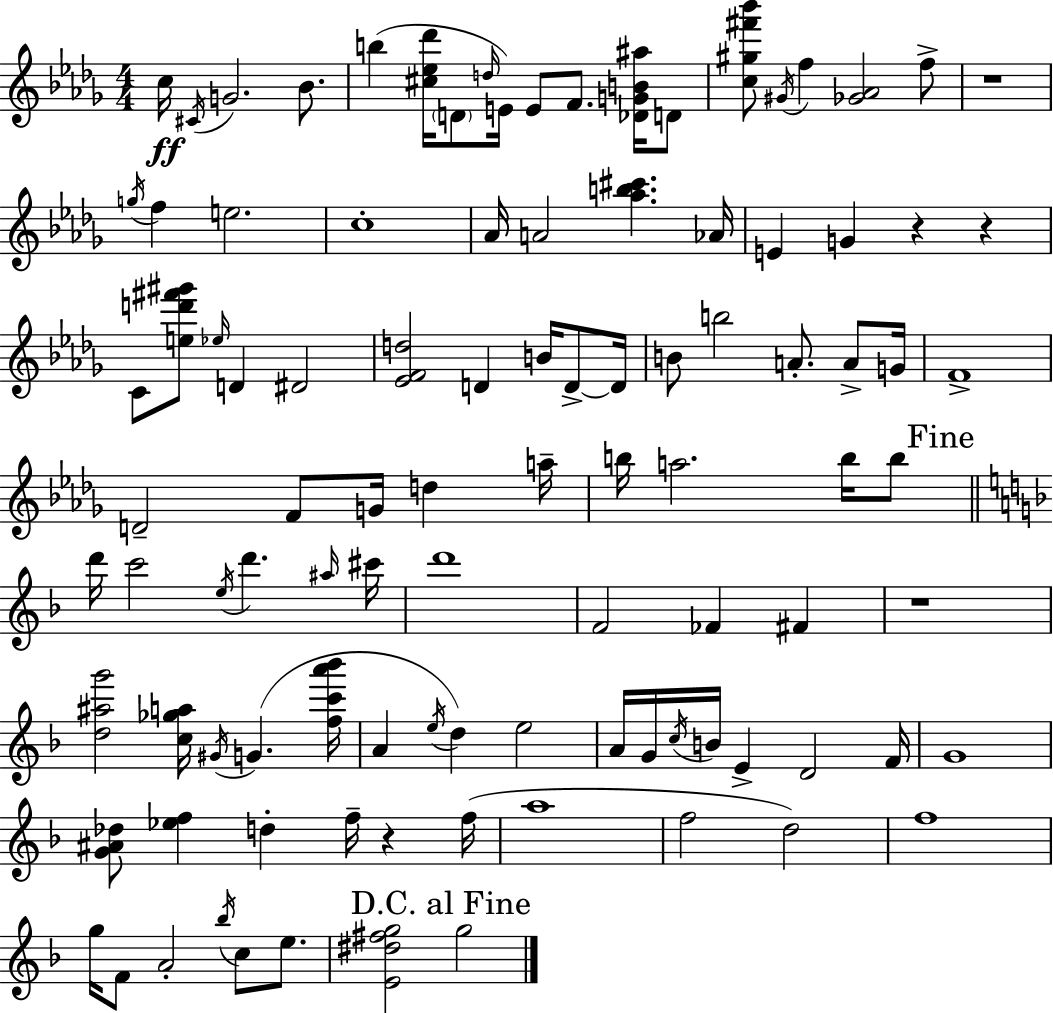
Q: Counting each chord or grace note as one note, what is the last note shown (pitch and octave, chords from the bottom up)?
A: G5